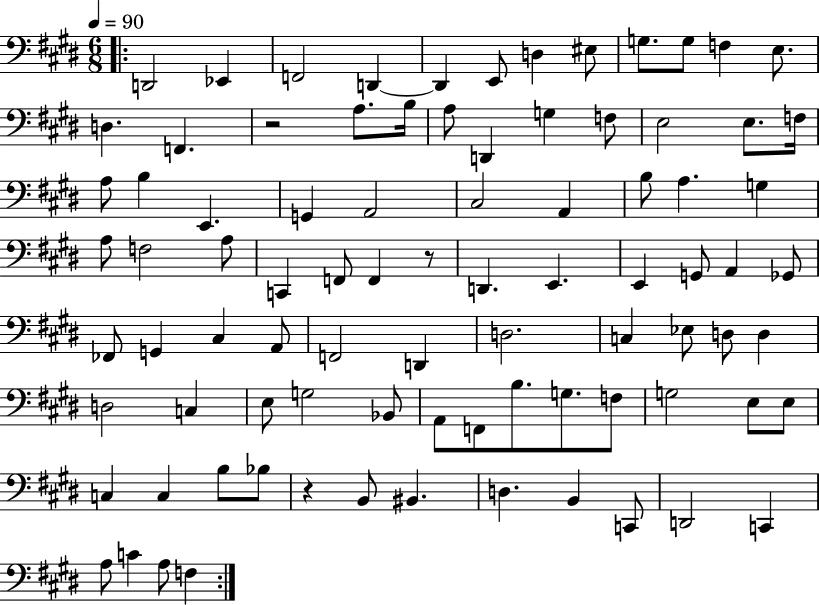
D2/h Eb2/q F2/h D2/q D2/q E2/e D3/q E#3/e G3/e. G3/e F3/q E3/e. D3/q. F2/q. R/h A3/e. B3/s A3/e D2/q G3/q F3/e E3/h E3/e. F3/s A3/e B3/q E2/q. G2/q A2/h C#3/h A2/q B3/e A3/q. G3/q A3/e F3/h A3/e C2/q F2/e F2/q R/e D2/q. E2/q. E2/q G2/e A2/q Gb2/e Fb2/e G2/q C#3/q A2/e F2/h D2/q D3/h. C3/q Eb3/e D3/e D3/q D3/h C3/q E3/e G3/h Bb2/e A2/e F2/e B3/e. G3/e. F3/e G3/h E3/e E3/e C3/q C3/q B3/e Bb3/e R/q B2/e B#2/q. D3/q. B2/q C2/e D2/h C2/q A3/e C4/q A3/e F3/q